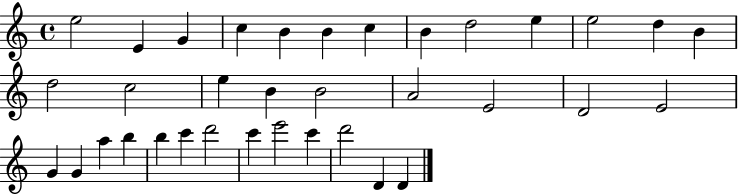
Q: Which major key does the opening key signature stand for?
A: C major